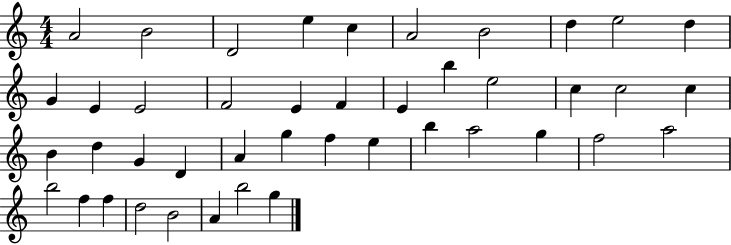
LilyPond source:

{
  \clef treble
  \numericTimeSignature
  \time 4/4
  \key c \major
  a'2 b'2 | d'2 e''4 c''4 | a'2 b'2 | d''4 e''2 d''4 | \break g'4 e'4 e'2 | f'2 e'4 f'4 | e'4 b''4 e''2 | c''4 c''2 c''4 | \break b'4 d''4 g'4 d'4 | a'4 g''4 f''4 e''4 | b''4 a''2 g''4 | f''2 a''2 | \break b''2 f''4 f''4 | d''2 b'2 | a'4 b''2 g''4 | \bar "|."
}